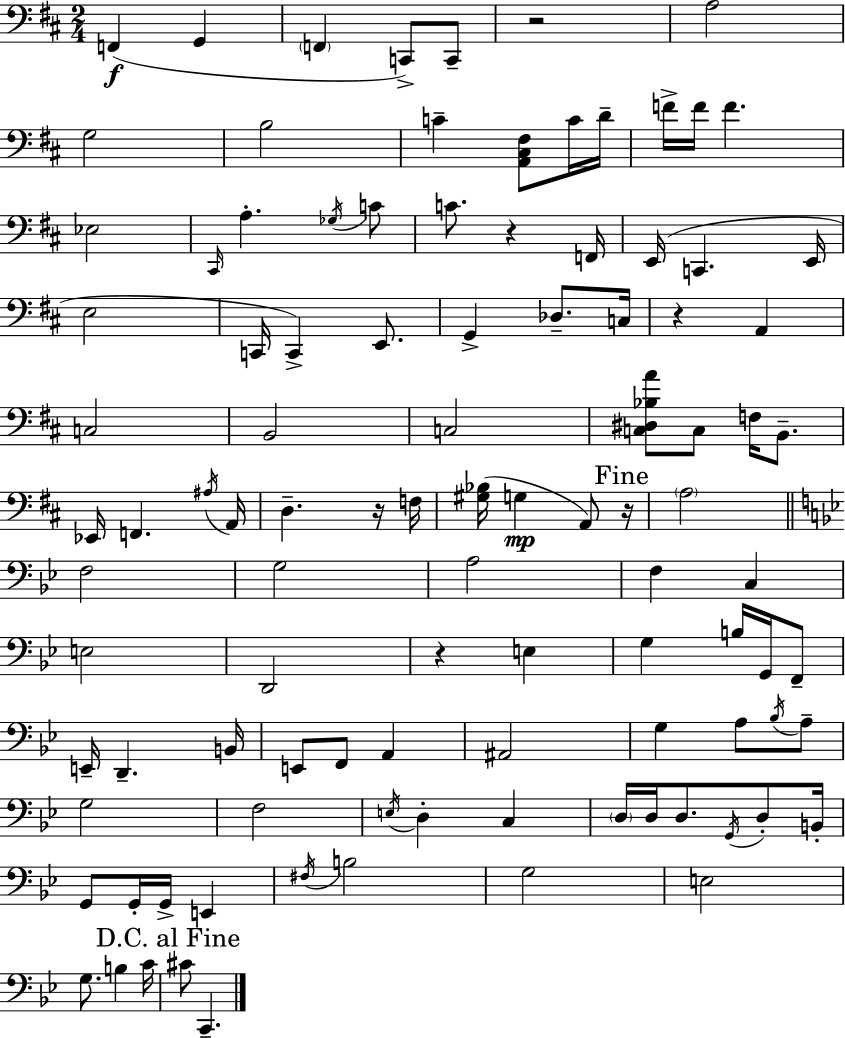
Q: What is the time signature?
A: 2/4